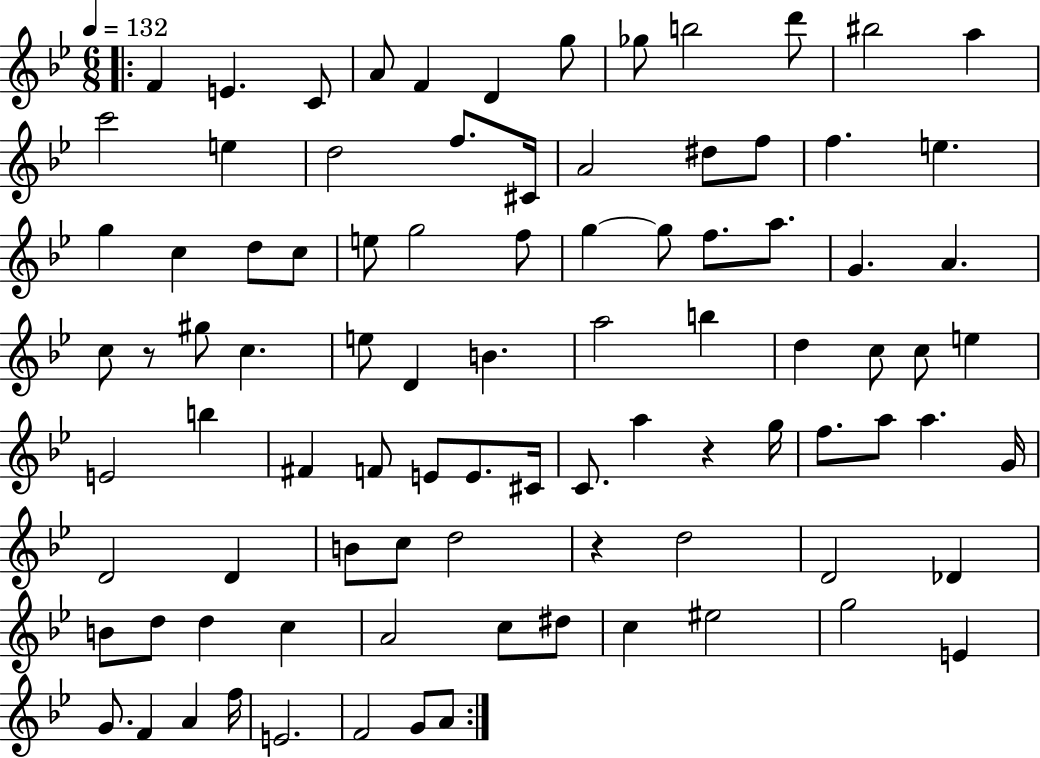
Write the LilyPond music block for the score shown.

{
  \clef treble
  \numericTimeSignature
  \time 6/8
  \key bes \major
  \tempo 4 = 132
  \repeat volta 2 { \bar ".|:" f'4 e'4. c'8 | a'8 f'4 d'4 g''8 | ges''8 b''2 d'''8 | bis''2 a''4 | \break c'''2 e''4 | d''2 f''8. cis'16 | a'2 dis''8 f''8 | f''4. e''4. | \break g''4 c''4 d''8 c''8 | e''8 g''2 f''8 | g''4~ g''8 f''8. a''8. | g'4. a'4. | \break c''8 r8 gis''8 c''4. | e''8 d'4 b'4. | a''2 b''4 | d''4 c''8 c''8 e''4 | \break e'2 b''4 | fis'4 f'8 e'8 e'8. cis'16 | c'8. a''4 r4 g''16 | f''8. a''8 a''4. g'16 | \break d'2 d'4 | b'8 c''8 d''2 | r4 d''2 | d'2 des'4 | \break b'8 d''8 d''4 c''4 | a'2 c''8 dis''8 | c''4 eis''2 | g''2 e'4 | \break g'8. f'4 a'4 f''16 | e'2. | f'2 g'8 a'8 | }
}